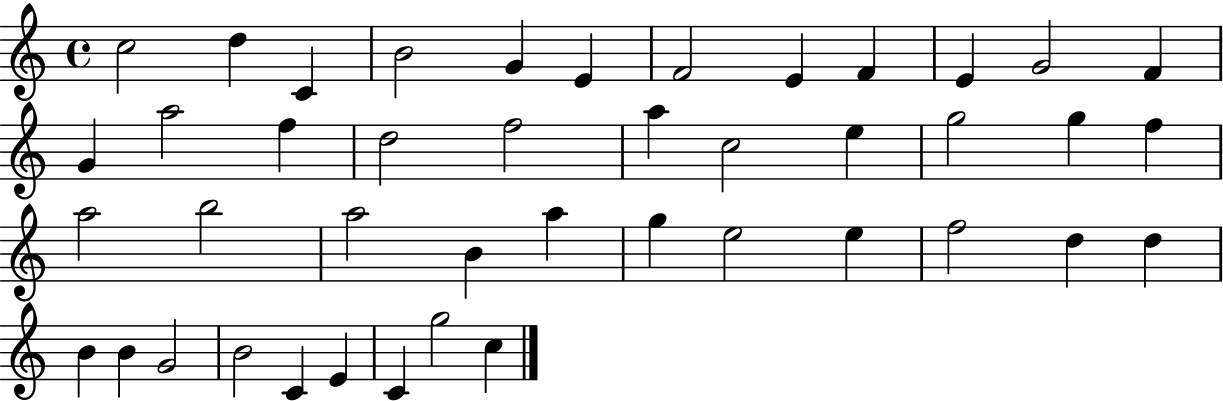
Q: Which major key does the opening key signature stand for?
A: C major